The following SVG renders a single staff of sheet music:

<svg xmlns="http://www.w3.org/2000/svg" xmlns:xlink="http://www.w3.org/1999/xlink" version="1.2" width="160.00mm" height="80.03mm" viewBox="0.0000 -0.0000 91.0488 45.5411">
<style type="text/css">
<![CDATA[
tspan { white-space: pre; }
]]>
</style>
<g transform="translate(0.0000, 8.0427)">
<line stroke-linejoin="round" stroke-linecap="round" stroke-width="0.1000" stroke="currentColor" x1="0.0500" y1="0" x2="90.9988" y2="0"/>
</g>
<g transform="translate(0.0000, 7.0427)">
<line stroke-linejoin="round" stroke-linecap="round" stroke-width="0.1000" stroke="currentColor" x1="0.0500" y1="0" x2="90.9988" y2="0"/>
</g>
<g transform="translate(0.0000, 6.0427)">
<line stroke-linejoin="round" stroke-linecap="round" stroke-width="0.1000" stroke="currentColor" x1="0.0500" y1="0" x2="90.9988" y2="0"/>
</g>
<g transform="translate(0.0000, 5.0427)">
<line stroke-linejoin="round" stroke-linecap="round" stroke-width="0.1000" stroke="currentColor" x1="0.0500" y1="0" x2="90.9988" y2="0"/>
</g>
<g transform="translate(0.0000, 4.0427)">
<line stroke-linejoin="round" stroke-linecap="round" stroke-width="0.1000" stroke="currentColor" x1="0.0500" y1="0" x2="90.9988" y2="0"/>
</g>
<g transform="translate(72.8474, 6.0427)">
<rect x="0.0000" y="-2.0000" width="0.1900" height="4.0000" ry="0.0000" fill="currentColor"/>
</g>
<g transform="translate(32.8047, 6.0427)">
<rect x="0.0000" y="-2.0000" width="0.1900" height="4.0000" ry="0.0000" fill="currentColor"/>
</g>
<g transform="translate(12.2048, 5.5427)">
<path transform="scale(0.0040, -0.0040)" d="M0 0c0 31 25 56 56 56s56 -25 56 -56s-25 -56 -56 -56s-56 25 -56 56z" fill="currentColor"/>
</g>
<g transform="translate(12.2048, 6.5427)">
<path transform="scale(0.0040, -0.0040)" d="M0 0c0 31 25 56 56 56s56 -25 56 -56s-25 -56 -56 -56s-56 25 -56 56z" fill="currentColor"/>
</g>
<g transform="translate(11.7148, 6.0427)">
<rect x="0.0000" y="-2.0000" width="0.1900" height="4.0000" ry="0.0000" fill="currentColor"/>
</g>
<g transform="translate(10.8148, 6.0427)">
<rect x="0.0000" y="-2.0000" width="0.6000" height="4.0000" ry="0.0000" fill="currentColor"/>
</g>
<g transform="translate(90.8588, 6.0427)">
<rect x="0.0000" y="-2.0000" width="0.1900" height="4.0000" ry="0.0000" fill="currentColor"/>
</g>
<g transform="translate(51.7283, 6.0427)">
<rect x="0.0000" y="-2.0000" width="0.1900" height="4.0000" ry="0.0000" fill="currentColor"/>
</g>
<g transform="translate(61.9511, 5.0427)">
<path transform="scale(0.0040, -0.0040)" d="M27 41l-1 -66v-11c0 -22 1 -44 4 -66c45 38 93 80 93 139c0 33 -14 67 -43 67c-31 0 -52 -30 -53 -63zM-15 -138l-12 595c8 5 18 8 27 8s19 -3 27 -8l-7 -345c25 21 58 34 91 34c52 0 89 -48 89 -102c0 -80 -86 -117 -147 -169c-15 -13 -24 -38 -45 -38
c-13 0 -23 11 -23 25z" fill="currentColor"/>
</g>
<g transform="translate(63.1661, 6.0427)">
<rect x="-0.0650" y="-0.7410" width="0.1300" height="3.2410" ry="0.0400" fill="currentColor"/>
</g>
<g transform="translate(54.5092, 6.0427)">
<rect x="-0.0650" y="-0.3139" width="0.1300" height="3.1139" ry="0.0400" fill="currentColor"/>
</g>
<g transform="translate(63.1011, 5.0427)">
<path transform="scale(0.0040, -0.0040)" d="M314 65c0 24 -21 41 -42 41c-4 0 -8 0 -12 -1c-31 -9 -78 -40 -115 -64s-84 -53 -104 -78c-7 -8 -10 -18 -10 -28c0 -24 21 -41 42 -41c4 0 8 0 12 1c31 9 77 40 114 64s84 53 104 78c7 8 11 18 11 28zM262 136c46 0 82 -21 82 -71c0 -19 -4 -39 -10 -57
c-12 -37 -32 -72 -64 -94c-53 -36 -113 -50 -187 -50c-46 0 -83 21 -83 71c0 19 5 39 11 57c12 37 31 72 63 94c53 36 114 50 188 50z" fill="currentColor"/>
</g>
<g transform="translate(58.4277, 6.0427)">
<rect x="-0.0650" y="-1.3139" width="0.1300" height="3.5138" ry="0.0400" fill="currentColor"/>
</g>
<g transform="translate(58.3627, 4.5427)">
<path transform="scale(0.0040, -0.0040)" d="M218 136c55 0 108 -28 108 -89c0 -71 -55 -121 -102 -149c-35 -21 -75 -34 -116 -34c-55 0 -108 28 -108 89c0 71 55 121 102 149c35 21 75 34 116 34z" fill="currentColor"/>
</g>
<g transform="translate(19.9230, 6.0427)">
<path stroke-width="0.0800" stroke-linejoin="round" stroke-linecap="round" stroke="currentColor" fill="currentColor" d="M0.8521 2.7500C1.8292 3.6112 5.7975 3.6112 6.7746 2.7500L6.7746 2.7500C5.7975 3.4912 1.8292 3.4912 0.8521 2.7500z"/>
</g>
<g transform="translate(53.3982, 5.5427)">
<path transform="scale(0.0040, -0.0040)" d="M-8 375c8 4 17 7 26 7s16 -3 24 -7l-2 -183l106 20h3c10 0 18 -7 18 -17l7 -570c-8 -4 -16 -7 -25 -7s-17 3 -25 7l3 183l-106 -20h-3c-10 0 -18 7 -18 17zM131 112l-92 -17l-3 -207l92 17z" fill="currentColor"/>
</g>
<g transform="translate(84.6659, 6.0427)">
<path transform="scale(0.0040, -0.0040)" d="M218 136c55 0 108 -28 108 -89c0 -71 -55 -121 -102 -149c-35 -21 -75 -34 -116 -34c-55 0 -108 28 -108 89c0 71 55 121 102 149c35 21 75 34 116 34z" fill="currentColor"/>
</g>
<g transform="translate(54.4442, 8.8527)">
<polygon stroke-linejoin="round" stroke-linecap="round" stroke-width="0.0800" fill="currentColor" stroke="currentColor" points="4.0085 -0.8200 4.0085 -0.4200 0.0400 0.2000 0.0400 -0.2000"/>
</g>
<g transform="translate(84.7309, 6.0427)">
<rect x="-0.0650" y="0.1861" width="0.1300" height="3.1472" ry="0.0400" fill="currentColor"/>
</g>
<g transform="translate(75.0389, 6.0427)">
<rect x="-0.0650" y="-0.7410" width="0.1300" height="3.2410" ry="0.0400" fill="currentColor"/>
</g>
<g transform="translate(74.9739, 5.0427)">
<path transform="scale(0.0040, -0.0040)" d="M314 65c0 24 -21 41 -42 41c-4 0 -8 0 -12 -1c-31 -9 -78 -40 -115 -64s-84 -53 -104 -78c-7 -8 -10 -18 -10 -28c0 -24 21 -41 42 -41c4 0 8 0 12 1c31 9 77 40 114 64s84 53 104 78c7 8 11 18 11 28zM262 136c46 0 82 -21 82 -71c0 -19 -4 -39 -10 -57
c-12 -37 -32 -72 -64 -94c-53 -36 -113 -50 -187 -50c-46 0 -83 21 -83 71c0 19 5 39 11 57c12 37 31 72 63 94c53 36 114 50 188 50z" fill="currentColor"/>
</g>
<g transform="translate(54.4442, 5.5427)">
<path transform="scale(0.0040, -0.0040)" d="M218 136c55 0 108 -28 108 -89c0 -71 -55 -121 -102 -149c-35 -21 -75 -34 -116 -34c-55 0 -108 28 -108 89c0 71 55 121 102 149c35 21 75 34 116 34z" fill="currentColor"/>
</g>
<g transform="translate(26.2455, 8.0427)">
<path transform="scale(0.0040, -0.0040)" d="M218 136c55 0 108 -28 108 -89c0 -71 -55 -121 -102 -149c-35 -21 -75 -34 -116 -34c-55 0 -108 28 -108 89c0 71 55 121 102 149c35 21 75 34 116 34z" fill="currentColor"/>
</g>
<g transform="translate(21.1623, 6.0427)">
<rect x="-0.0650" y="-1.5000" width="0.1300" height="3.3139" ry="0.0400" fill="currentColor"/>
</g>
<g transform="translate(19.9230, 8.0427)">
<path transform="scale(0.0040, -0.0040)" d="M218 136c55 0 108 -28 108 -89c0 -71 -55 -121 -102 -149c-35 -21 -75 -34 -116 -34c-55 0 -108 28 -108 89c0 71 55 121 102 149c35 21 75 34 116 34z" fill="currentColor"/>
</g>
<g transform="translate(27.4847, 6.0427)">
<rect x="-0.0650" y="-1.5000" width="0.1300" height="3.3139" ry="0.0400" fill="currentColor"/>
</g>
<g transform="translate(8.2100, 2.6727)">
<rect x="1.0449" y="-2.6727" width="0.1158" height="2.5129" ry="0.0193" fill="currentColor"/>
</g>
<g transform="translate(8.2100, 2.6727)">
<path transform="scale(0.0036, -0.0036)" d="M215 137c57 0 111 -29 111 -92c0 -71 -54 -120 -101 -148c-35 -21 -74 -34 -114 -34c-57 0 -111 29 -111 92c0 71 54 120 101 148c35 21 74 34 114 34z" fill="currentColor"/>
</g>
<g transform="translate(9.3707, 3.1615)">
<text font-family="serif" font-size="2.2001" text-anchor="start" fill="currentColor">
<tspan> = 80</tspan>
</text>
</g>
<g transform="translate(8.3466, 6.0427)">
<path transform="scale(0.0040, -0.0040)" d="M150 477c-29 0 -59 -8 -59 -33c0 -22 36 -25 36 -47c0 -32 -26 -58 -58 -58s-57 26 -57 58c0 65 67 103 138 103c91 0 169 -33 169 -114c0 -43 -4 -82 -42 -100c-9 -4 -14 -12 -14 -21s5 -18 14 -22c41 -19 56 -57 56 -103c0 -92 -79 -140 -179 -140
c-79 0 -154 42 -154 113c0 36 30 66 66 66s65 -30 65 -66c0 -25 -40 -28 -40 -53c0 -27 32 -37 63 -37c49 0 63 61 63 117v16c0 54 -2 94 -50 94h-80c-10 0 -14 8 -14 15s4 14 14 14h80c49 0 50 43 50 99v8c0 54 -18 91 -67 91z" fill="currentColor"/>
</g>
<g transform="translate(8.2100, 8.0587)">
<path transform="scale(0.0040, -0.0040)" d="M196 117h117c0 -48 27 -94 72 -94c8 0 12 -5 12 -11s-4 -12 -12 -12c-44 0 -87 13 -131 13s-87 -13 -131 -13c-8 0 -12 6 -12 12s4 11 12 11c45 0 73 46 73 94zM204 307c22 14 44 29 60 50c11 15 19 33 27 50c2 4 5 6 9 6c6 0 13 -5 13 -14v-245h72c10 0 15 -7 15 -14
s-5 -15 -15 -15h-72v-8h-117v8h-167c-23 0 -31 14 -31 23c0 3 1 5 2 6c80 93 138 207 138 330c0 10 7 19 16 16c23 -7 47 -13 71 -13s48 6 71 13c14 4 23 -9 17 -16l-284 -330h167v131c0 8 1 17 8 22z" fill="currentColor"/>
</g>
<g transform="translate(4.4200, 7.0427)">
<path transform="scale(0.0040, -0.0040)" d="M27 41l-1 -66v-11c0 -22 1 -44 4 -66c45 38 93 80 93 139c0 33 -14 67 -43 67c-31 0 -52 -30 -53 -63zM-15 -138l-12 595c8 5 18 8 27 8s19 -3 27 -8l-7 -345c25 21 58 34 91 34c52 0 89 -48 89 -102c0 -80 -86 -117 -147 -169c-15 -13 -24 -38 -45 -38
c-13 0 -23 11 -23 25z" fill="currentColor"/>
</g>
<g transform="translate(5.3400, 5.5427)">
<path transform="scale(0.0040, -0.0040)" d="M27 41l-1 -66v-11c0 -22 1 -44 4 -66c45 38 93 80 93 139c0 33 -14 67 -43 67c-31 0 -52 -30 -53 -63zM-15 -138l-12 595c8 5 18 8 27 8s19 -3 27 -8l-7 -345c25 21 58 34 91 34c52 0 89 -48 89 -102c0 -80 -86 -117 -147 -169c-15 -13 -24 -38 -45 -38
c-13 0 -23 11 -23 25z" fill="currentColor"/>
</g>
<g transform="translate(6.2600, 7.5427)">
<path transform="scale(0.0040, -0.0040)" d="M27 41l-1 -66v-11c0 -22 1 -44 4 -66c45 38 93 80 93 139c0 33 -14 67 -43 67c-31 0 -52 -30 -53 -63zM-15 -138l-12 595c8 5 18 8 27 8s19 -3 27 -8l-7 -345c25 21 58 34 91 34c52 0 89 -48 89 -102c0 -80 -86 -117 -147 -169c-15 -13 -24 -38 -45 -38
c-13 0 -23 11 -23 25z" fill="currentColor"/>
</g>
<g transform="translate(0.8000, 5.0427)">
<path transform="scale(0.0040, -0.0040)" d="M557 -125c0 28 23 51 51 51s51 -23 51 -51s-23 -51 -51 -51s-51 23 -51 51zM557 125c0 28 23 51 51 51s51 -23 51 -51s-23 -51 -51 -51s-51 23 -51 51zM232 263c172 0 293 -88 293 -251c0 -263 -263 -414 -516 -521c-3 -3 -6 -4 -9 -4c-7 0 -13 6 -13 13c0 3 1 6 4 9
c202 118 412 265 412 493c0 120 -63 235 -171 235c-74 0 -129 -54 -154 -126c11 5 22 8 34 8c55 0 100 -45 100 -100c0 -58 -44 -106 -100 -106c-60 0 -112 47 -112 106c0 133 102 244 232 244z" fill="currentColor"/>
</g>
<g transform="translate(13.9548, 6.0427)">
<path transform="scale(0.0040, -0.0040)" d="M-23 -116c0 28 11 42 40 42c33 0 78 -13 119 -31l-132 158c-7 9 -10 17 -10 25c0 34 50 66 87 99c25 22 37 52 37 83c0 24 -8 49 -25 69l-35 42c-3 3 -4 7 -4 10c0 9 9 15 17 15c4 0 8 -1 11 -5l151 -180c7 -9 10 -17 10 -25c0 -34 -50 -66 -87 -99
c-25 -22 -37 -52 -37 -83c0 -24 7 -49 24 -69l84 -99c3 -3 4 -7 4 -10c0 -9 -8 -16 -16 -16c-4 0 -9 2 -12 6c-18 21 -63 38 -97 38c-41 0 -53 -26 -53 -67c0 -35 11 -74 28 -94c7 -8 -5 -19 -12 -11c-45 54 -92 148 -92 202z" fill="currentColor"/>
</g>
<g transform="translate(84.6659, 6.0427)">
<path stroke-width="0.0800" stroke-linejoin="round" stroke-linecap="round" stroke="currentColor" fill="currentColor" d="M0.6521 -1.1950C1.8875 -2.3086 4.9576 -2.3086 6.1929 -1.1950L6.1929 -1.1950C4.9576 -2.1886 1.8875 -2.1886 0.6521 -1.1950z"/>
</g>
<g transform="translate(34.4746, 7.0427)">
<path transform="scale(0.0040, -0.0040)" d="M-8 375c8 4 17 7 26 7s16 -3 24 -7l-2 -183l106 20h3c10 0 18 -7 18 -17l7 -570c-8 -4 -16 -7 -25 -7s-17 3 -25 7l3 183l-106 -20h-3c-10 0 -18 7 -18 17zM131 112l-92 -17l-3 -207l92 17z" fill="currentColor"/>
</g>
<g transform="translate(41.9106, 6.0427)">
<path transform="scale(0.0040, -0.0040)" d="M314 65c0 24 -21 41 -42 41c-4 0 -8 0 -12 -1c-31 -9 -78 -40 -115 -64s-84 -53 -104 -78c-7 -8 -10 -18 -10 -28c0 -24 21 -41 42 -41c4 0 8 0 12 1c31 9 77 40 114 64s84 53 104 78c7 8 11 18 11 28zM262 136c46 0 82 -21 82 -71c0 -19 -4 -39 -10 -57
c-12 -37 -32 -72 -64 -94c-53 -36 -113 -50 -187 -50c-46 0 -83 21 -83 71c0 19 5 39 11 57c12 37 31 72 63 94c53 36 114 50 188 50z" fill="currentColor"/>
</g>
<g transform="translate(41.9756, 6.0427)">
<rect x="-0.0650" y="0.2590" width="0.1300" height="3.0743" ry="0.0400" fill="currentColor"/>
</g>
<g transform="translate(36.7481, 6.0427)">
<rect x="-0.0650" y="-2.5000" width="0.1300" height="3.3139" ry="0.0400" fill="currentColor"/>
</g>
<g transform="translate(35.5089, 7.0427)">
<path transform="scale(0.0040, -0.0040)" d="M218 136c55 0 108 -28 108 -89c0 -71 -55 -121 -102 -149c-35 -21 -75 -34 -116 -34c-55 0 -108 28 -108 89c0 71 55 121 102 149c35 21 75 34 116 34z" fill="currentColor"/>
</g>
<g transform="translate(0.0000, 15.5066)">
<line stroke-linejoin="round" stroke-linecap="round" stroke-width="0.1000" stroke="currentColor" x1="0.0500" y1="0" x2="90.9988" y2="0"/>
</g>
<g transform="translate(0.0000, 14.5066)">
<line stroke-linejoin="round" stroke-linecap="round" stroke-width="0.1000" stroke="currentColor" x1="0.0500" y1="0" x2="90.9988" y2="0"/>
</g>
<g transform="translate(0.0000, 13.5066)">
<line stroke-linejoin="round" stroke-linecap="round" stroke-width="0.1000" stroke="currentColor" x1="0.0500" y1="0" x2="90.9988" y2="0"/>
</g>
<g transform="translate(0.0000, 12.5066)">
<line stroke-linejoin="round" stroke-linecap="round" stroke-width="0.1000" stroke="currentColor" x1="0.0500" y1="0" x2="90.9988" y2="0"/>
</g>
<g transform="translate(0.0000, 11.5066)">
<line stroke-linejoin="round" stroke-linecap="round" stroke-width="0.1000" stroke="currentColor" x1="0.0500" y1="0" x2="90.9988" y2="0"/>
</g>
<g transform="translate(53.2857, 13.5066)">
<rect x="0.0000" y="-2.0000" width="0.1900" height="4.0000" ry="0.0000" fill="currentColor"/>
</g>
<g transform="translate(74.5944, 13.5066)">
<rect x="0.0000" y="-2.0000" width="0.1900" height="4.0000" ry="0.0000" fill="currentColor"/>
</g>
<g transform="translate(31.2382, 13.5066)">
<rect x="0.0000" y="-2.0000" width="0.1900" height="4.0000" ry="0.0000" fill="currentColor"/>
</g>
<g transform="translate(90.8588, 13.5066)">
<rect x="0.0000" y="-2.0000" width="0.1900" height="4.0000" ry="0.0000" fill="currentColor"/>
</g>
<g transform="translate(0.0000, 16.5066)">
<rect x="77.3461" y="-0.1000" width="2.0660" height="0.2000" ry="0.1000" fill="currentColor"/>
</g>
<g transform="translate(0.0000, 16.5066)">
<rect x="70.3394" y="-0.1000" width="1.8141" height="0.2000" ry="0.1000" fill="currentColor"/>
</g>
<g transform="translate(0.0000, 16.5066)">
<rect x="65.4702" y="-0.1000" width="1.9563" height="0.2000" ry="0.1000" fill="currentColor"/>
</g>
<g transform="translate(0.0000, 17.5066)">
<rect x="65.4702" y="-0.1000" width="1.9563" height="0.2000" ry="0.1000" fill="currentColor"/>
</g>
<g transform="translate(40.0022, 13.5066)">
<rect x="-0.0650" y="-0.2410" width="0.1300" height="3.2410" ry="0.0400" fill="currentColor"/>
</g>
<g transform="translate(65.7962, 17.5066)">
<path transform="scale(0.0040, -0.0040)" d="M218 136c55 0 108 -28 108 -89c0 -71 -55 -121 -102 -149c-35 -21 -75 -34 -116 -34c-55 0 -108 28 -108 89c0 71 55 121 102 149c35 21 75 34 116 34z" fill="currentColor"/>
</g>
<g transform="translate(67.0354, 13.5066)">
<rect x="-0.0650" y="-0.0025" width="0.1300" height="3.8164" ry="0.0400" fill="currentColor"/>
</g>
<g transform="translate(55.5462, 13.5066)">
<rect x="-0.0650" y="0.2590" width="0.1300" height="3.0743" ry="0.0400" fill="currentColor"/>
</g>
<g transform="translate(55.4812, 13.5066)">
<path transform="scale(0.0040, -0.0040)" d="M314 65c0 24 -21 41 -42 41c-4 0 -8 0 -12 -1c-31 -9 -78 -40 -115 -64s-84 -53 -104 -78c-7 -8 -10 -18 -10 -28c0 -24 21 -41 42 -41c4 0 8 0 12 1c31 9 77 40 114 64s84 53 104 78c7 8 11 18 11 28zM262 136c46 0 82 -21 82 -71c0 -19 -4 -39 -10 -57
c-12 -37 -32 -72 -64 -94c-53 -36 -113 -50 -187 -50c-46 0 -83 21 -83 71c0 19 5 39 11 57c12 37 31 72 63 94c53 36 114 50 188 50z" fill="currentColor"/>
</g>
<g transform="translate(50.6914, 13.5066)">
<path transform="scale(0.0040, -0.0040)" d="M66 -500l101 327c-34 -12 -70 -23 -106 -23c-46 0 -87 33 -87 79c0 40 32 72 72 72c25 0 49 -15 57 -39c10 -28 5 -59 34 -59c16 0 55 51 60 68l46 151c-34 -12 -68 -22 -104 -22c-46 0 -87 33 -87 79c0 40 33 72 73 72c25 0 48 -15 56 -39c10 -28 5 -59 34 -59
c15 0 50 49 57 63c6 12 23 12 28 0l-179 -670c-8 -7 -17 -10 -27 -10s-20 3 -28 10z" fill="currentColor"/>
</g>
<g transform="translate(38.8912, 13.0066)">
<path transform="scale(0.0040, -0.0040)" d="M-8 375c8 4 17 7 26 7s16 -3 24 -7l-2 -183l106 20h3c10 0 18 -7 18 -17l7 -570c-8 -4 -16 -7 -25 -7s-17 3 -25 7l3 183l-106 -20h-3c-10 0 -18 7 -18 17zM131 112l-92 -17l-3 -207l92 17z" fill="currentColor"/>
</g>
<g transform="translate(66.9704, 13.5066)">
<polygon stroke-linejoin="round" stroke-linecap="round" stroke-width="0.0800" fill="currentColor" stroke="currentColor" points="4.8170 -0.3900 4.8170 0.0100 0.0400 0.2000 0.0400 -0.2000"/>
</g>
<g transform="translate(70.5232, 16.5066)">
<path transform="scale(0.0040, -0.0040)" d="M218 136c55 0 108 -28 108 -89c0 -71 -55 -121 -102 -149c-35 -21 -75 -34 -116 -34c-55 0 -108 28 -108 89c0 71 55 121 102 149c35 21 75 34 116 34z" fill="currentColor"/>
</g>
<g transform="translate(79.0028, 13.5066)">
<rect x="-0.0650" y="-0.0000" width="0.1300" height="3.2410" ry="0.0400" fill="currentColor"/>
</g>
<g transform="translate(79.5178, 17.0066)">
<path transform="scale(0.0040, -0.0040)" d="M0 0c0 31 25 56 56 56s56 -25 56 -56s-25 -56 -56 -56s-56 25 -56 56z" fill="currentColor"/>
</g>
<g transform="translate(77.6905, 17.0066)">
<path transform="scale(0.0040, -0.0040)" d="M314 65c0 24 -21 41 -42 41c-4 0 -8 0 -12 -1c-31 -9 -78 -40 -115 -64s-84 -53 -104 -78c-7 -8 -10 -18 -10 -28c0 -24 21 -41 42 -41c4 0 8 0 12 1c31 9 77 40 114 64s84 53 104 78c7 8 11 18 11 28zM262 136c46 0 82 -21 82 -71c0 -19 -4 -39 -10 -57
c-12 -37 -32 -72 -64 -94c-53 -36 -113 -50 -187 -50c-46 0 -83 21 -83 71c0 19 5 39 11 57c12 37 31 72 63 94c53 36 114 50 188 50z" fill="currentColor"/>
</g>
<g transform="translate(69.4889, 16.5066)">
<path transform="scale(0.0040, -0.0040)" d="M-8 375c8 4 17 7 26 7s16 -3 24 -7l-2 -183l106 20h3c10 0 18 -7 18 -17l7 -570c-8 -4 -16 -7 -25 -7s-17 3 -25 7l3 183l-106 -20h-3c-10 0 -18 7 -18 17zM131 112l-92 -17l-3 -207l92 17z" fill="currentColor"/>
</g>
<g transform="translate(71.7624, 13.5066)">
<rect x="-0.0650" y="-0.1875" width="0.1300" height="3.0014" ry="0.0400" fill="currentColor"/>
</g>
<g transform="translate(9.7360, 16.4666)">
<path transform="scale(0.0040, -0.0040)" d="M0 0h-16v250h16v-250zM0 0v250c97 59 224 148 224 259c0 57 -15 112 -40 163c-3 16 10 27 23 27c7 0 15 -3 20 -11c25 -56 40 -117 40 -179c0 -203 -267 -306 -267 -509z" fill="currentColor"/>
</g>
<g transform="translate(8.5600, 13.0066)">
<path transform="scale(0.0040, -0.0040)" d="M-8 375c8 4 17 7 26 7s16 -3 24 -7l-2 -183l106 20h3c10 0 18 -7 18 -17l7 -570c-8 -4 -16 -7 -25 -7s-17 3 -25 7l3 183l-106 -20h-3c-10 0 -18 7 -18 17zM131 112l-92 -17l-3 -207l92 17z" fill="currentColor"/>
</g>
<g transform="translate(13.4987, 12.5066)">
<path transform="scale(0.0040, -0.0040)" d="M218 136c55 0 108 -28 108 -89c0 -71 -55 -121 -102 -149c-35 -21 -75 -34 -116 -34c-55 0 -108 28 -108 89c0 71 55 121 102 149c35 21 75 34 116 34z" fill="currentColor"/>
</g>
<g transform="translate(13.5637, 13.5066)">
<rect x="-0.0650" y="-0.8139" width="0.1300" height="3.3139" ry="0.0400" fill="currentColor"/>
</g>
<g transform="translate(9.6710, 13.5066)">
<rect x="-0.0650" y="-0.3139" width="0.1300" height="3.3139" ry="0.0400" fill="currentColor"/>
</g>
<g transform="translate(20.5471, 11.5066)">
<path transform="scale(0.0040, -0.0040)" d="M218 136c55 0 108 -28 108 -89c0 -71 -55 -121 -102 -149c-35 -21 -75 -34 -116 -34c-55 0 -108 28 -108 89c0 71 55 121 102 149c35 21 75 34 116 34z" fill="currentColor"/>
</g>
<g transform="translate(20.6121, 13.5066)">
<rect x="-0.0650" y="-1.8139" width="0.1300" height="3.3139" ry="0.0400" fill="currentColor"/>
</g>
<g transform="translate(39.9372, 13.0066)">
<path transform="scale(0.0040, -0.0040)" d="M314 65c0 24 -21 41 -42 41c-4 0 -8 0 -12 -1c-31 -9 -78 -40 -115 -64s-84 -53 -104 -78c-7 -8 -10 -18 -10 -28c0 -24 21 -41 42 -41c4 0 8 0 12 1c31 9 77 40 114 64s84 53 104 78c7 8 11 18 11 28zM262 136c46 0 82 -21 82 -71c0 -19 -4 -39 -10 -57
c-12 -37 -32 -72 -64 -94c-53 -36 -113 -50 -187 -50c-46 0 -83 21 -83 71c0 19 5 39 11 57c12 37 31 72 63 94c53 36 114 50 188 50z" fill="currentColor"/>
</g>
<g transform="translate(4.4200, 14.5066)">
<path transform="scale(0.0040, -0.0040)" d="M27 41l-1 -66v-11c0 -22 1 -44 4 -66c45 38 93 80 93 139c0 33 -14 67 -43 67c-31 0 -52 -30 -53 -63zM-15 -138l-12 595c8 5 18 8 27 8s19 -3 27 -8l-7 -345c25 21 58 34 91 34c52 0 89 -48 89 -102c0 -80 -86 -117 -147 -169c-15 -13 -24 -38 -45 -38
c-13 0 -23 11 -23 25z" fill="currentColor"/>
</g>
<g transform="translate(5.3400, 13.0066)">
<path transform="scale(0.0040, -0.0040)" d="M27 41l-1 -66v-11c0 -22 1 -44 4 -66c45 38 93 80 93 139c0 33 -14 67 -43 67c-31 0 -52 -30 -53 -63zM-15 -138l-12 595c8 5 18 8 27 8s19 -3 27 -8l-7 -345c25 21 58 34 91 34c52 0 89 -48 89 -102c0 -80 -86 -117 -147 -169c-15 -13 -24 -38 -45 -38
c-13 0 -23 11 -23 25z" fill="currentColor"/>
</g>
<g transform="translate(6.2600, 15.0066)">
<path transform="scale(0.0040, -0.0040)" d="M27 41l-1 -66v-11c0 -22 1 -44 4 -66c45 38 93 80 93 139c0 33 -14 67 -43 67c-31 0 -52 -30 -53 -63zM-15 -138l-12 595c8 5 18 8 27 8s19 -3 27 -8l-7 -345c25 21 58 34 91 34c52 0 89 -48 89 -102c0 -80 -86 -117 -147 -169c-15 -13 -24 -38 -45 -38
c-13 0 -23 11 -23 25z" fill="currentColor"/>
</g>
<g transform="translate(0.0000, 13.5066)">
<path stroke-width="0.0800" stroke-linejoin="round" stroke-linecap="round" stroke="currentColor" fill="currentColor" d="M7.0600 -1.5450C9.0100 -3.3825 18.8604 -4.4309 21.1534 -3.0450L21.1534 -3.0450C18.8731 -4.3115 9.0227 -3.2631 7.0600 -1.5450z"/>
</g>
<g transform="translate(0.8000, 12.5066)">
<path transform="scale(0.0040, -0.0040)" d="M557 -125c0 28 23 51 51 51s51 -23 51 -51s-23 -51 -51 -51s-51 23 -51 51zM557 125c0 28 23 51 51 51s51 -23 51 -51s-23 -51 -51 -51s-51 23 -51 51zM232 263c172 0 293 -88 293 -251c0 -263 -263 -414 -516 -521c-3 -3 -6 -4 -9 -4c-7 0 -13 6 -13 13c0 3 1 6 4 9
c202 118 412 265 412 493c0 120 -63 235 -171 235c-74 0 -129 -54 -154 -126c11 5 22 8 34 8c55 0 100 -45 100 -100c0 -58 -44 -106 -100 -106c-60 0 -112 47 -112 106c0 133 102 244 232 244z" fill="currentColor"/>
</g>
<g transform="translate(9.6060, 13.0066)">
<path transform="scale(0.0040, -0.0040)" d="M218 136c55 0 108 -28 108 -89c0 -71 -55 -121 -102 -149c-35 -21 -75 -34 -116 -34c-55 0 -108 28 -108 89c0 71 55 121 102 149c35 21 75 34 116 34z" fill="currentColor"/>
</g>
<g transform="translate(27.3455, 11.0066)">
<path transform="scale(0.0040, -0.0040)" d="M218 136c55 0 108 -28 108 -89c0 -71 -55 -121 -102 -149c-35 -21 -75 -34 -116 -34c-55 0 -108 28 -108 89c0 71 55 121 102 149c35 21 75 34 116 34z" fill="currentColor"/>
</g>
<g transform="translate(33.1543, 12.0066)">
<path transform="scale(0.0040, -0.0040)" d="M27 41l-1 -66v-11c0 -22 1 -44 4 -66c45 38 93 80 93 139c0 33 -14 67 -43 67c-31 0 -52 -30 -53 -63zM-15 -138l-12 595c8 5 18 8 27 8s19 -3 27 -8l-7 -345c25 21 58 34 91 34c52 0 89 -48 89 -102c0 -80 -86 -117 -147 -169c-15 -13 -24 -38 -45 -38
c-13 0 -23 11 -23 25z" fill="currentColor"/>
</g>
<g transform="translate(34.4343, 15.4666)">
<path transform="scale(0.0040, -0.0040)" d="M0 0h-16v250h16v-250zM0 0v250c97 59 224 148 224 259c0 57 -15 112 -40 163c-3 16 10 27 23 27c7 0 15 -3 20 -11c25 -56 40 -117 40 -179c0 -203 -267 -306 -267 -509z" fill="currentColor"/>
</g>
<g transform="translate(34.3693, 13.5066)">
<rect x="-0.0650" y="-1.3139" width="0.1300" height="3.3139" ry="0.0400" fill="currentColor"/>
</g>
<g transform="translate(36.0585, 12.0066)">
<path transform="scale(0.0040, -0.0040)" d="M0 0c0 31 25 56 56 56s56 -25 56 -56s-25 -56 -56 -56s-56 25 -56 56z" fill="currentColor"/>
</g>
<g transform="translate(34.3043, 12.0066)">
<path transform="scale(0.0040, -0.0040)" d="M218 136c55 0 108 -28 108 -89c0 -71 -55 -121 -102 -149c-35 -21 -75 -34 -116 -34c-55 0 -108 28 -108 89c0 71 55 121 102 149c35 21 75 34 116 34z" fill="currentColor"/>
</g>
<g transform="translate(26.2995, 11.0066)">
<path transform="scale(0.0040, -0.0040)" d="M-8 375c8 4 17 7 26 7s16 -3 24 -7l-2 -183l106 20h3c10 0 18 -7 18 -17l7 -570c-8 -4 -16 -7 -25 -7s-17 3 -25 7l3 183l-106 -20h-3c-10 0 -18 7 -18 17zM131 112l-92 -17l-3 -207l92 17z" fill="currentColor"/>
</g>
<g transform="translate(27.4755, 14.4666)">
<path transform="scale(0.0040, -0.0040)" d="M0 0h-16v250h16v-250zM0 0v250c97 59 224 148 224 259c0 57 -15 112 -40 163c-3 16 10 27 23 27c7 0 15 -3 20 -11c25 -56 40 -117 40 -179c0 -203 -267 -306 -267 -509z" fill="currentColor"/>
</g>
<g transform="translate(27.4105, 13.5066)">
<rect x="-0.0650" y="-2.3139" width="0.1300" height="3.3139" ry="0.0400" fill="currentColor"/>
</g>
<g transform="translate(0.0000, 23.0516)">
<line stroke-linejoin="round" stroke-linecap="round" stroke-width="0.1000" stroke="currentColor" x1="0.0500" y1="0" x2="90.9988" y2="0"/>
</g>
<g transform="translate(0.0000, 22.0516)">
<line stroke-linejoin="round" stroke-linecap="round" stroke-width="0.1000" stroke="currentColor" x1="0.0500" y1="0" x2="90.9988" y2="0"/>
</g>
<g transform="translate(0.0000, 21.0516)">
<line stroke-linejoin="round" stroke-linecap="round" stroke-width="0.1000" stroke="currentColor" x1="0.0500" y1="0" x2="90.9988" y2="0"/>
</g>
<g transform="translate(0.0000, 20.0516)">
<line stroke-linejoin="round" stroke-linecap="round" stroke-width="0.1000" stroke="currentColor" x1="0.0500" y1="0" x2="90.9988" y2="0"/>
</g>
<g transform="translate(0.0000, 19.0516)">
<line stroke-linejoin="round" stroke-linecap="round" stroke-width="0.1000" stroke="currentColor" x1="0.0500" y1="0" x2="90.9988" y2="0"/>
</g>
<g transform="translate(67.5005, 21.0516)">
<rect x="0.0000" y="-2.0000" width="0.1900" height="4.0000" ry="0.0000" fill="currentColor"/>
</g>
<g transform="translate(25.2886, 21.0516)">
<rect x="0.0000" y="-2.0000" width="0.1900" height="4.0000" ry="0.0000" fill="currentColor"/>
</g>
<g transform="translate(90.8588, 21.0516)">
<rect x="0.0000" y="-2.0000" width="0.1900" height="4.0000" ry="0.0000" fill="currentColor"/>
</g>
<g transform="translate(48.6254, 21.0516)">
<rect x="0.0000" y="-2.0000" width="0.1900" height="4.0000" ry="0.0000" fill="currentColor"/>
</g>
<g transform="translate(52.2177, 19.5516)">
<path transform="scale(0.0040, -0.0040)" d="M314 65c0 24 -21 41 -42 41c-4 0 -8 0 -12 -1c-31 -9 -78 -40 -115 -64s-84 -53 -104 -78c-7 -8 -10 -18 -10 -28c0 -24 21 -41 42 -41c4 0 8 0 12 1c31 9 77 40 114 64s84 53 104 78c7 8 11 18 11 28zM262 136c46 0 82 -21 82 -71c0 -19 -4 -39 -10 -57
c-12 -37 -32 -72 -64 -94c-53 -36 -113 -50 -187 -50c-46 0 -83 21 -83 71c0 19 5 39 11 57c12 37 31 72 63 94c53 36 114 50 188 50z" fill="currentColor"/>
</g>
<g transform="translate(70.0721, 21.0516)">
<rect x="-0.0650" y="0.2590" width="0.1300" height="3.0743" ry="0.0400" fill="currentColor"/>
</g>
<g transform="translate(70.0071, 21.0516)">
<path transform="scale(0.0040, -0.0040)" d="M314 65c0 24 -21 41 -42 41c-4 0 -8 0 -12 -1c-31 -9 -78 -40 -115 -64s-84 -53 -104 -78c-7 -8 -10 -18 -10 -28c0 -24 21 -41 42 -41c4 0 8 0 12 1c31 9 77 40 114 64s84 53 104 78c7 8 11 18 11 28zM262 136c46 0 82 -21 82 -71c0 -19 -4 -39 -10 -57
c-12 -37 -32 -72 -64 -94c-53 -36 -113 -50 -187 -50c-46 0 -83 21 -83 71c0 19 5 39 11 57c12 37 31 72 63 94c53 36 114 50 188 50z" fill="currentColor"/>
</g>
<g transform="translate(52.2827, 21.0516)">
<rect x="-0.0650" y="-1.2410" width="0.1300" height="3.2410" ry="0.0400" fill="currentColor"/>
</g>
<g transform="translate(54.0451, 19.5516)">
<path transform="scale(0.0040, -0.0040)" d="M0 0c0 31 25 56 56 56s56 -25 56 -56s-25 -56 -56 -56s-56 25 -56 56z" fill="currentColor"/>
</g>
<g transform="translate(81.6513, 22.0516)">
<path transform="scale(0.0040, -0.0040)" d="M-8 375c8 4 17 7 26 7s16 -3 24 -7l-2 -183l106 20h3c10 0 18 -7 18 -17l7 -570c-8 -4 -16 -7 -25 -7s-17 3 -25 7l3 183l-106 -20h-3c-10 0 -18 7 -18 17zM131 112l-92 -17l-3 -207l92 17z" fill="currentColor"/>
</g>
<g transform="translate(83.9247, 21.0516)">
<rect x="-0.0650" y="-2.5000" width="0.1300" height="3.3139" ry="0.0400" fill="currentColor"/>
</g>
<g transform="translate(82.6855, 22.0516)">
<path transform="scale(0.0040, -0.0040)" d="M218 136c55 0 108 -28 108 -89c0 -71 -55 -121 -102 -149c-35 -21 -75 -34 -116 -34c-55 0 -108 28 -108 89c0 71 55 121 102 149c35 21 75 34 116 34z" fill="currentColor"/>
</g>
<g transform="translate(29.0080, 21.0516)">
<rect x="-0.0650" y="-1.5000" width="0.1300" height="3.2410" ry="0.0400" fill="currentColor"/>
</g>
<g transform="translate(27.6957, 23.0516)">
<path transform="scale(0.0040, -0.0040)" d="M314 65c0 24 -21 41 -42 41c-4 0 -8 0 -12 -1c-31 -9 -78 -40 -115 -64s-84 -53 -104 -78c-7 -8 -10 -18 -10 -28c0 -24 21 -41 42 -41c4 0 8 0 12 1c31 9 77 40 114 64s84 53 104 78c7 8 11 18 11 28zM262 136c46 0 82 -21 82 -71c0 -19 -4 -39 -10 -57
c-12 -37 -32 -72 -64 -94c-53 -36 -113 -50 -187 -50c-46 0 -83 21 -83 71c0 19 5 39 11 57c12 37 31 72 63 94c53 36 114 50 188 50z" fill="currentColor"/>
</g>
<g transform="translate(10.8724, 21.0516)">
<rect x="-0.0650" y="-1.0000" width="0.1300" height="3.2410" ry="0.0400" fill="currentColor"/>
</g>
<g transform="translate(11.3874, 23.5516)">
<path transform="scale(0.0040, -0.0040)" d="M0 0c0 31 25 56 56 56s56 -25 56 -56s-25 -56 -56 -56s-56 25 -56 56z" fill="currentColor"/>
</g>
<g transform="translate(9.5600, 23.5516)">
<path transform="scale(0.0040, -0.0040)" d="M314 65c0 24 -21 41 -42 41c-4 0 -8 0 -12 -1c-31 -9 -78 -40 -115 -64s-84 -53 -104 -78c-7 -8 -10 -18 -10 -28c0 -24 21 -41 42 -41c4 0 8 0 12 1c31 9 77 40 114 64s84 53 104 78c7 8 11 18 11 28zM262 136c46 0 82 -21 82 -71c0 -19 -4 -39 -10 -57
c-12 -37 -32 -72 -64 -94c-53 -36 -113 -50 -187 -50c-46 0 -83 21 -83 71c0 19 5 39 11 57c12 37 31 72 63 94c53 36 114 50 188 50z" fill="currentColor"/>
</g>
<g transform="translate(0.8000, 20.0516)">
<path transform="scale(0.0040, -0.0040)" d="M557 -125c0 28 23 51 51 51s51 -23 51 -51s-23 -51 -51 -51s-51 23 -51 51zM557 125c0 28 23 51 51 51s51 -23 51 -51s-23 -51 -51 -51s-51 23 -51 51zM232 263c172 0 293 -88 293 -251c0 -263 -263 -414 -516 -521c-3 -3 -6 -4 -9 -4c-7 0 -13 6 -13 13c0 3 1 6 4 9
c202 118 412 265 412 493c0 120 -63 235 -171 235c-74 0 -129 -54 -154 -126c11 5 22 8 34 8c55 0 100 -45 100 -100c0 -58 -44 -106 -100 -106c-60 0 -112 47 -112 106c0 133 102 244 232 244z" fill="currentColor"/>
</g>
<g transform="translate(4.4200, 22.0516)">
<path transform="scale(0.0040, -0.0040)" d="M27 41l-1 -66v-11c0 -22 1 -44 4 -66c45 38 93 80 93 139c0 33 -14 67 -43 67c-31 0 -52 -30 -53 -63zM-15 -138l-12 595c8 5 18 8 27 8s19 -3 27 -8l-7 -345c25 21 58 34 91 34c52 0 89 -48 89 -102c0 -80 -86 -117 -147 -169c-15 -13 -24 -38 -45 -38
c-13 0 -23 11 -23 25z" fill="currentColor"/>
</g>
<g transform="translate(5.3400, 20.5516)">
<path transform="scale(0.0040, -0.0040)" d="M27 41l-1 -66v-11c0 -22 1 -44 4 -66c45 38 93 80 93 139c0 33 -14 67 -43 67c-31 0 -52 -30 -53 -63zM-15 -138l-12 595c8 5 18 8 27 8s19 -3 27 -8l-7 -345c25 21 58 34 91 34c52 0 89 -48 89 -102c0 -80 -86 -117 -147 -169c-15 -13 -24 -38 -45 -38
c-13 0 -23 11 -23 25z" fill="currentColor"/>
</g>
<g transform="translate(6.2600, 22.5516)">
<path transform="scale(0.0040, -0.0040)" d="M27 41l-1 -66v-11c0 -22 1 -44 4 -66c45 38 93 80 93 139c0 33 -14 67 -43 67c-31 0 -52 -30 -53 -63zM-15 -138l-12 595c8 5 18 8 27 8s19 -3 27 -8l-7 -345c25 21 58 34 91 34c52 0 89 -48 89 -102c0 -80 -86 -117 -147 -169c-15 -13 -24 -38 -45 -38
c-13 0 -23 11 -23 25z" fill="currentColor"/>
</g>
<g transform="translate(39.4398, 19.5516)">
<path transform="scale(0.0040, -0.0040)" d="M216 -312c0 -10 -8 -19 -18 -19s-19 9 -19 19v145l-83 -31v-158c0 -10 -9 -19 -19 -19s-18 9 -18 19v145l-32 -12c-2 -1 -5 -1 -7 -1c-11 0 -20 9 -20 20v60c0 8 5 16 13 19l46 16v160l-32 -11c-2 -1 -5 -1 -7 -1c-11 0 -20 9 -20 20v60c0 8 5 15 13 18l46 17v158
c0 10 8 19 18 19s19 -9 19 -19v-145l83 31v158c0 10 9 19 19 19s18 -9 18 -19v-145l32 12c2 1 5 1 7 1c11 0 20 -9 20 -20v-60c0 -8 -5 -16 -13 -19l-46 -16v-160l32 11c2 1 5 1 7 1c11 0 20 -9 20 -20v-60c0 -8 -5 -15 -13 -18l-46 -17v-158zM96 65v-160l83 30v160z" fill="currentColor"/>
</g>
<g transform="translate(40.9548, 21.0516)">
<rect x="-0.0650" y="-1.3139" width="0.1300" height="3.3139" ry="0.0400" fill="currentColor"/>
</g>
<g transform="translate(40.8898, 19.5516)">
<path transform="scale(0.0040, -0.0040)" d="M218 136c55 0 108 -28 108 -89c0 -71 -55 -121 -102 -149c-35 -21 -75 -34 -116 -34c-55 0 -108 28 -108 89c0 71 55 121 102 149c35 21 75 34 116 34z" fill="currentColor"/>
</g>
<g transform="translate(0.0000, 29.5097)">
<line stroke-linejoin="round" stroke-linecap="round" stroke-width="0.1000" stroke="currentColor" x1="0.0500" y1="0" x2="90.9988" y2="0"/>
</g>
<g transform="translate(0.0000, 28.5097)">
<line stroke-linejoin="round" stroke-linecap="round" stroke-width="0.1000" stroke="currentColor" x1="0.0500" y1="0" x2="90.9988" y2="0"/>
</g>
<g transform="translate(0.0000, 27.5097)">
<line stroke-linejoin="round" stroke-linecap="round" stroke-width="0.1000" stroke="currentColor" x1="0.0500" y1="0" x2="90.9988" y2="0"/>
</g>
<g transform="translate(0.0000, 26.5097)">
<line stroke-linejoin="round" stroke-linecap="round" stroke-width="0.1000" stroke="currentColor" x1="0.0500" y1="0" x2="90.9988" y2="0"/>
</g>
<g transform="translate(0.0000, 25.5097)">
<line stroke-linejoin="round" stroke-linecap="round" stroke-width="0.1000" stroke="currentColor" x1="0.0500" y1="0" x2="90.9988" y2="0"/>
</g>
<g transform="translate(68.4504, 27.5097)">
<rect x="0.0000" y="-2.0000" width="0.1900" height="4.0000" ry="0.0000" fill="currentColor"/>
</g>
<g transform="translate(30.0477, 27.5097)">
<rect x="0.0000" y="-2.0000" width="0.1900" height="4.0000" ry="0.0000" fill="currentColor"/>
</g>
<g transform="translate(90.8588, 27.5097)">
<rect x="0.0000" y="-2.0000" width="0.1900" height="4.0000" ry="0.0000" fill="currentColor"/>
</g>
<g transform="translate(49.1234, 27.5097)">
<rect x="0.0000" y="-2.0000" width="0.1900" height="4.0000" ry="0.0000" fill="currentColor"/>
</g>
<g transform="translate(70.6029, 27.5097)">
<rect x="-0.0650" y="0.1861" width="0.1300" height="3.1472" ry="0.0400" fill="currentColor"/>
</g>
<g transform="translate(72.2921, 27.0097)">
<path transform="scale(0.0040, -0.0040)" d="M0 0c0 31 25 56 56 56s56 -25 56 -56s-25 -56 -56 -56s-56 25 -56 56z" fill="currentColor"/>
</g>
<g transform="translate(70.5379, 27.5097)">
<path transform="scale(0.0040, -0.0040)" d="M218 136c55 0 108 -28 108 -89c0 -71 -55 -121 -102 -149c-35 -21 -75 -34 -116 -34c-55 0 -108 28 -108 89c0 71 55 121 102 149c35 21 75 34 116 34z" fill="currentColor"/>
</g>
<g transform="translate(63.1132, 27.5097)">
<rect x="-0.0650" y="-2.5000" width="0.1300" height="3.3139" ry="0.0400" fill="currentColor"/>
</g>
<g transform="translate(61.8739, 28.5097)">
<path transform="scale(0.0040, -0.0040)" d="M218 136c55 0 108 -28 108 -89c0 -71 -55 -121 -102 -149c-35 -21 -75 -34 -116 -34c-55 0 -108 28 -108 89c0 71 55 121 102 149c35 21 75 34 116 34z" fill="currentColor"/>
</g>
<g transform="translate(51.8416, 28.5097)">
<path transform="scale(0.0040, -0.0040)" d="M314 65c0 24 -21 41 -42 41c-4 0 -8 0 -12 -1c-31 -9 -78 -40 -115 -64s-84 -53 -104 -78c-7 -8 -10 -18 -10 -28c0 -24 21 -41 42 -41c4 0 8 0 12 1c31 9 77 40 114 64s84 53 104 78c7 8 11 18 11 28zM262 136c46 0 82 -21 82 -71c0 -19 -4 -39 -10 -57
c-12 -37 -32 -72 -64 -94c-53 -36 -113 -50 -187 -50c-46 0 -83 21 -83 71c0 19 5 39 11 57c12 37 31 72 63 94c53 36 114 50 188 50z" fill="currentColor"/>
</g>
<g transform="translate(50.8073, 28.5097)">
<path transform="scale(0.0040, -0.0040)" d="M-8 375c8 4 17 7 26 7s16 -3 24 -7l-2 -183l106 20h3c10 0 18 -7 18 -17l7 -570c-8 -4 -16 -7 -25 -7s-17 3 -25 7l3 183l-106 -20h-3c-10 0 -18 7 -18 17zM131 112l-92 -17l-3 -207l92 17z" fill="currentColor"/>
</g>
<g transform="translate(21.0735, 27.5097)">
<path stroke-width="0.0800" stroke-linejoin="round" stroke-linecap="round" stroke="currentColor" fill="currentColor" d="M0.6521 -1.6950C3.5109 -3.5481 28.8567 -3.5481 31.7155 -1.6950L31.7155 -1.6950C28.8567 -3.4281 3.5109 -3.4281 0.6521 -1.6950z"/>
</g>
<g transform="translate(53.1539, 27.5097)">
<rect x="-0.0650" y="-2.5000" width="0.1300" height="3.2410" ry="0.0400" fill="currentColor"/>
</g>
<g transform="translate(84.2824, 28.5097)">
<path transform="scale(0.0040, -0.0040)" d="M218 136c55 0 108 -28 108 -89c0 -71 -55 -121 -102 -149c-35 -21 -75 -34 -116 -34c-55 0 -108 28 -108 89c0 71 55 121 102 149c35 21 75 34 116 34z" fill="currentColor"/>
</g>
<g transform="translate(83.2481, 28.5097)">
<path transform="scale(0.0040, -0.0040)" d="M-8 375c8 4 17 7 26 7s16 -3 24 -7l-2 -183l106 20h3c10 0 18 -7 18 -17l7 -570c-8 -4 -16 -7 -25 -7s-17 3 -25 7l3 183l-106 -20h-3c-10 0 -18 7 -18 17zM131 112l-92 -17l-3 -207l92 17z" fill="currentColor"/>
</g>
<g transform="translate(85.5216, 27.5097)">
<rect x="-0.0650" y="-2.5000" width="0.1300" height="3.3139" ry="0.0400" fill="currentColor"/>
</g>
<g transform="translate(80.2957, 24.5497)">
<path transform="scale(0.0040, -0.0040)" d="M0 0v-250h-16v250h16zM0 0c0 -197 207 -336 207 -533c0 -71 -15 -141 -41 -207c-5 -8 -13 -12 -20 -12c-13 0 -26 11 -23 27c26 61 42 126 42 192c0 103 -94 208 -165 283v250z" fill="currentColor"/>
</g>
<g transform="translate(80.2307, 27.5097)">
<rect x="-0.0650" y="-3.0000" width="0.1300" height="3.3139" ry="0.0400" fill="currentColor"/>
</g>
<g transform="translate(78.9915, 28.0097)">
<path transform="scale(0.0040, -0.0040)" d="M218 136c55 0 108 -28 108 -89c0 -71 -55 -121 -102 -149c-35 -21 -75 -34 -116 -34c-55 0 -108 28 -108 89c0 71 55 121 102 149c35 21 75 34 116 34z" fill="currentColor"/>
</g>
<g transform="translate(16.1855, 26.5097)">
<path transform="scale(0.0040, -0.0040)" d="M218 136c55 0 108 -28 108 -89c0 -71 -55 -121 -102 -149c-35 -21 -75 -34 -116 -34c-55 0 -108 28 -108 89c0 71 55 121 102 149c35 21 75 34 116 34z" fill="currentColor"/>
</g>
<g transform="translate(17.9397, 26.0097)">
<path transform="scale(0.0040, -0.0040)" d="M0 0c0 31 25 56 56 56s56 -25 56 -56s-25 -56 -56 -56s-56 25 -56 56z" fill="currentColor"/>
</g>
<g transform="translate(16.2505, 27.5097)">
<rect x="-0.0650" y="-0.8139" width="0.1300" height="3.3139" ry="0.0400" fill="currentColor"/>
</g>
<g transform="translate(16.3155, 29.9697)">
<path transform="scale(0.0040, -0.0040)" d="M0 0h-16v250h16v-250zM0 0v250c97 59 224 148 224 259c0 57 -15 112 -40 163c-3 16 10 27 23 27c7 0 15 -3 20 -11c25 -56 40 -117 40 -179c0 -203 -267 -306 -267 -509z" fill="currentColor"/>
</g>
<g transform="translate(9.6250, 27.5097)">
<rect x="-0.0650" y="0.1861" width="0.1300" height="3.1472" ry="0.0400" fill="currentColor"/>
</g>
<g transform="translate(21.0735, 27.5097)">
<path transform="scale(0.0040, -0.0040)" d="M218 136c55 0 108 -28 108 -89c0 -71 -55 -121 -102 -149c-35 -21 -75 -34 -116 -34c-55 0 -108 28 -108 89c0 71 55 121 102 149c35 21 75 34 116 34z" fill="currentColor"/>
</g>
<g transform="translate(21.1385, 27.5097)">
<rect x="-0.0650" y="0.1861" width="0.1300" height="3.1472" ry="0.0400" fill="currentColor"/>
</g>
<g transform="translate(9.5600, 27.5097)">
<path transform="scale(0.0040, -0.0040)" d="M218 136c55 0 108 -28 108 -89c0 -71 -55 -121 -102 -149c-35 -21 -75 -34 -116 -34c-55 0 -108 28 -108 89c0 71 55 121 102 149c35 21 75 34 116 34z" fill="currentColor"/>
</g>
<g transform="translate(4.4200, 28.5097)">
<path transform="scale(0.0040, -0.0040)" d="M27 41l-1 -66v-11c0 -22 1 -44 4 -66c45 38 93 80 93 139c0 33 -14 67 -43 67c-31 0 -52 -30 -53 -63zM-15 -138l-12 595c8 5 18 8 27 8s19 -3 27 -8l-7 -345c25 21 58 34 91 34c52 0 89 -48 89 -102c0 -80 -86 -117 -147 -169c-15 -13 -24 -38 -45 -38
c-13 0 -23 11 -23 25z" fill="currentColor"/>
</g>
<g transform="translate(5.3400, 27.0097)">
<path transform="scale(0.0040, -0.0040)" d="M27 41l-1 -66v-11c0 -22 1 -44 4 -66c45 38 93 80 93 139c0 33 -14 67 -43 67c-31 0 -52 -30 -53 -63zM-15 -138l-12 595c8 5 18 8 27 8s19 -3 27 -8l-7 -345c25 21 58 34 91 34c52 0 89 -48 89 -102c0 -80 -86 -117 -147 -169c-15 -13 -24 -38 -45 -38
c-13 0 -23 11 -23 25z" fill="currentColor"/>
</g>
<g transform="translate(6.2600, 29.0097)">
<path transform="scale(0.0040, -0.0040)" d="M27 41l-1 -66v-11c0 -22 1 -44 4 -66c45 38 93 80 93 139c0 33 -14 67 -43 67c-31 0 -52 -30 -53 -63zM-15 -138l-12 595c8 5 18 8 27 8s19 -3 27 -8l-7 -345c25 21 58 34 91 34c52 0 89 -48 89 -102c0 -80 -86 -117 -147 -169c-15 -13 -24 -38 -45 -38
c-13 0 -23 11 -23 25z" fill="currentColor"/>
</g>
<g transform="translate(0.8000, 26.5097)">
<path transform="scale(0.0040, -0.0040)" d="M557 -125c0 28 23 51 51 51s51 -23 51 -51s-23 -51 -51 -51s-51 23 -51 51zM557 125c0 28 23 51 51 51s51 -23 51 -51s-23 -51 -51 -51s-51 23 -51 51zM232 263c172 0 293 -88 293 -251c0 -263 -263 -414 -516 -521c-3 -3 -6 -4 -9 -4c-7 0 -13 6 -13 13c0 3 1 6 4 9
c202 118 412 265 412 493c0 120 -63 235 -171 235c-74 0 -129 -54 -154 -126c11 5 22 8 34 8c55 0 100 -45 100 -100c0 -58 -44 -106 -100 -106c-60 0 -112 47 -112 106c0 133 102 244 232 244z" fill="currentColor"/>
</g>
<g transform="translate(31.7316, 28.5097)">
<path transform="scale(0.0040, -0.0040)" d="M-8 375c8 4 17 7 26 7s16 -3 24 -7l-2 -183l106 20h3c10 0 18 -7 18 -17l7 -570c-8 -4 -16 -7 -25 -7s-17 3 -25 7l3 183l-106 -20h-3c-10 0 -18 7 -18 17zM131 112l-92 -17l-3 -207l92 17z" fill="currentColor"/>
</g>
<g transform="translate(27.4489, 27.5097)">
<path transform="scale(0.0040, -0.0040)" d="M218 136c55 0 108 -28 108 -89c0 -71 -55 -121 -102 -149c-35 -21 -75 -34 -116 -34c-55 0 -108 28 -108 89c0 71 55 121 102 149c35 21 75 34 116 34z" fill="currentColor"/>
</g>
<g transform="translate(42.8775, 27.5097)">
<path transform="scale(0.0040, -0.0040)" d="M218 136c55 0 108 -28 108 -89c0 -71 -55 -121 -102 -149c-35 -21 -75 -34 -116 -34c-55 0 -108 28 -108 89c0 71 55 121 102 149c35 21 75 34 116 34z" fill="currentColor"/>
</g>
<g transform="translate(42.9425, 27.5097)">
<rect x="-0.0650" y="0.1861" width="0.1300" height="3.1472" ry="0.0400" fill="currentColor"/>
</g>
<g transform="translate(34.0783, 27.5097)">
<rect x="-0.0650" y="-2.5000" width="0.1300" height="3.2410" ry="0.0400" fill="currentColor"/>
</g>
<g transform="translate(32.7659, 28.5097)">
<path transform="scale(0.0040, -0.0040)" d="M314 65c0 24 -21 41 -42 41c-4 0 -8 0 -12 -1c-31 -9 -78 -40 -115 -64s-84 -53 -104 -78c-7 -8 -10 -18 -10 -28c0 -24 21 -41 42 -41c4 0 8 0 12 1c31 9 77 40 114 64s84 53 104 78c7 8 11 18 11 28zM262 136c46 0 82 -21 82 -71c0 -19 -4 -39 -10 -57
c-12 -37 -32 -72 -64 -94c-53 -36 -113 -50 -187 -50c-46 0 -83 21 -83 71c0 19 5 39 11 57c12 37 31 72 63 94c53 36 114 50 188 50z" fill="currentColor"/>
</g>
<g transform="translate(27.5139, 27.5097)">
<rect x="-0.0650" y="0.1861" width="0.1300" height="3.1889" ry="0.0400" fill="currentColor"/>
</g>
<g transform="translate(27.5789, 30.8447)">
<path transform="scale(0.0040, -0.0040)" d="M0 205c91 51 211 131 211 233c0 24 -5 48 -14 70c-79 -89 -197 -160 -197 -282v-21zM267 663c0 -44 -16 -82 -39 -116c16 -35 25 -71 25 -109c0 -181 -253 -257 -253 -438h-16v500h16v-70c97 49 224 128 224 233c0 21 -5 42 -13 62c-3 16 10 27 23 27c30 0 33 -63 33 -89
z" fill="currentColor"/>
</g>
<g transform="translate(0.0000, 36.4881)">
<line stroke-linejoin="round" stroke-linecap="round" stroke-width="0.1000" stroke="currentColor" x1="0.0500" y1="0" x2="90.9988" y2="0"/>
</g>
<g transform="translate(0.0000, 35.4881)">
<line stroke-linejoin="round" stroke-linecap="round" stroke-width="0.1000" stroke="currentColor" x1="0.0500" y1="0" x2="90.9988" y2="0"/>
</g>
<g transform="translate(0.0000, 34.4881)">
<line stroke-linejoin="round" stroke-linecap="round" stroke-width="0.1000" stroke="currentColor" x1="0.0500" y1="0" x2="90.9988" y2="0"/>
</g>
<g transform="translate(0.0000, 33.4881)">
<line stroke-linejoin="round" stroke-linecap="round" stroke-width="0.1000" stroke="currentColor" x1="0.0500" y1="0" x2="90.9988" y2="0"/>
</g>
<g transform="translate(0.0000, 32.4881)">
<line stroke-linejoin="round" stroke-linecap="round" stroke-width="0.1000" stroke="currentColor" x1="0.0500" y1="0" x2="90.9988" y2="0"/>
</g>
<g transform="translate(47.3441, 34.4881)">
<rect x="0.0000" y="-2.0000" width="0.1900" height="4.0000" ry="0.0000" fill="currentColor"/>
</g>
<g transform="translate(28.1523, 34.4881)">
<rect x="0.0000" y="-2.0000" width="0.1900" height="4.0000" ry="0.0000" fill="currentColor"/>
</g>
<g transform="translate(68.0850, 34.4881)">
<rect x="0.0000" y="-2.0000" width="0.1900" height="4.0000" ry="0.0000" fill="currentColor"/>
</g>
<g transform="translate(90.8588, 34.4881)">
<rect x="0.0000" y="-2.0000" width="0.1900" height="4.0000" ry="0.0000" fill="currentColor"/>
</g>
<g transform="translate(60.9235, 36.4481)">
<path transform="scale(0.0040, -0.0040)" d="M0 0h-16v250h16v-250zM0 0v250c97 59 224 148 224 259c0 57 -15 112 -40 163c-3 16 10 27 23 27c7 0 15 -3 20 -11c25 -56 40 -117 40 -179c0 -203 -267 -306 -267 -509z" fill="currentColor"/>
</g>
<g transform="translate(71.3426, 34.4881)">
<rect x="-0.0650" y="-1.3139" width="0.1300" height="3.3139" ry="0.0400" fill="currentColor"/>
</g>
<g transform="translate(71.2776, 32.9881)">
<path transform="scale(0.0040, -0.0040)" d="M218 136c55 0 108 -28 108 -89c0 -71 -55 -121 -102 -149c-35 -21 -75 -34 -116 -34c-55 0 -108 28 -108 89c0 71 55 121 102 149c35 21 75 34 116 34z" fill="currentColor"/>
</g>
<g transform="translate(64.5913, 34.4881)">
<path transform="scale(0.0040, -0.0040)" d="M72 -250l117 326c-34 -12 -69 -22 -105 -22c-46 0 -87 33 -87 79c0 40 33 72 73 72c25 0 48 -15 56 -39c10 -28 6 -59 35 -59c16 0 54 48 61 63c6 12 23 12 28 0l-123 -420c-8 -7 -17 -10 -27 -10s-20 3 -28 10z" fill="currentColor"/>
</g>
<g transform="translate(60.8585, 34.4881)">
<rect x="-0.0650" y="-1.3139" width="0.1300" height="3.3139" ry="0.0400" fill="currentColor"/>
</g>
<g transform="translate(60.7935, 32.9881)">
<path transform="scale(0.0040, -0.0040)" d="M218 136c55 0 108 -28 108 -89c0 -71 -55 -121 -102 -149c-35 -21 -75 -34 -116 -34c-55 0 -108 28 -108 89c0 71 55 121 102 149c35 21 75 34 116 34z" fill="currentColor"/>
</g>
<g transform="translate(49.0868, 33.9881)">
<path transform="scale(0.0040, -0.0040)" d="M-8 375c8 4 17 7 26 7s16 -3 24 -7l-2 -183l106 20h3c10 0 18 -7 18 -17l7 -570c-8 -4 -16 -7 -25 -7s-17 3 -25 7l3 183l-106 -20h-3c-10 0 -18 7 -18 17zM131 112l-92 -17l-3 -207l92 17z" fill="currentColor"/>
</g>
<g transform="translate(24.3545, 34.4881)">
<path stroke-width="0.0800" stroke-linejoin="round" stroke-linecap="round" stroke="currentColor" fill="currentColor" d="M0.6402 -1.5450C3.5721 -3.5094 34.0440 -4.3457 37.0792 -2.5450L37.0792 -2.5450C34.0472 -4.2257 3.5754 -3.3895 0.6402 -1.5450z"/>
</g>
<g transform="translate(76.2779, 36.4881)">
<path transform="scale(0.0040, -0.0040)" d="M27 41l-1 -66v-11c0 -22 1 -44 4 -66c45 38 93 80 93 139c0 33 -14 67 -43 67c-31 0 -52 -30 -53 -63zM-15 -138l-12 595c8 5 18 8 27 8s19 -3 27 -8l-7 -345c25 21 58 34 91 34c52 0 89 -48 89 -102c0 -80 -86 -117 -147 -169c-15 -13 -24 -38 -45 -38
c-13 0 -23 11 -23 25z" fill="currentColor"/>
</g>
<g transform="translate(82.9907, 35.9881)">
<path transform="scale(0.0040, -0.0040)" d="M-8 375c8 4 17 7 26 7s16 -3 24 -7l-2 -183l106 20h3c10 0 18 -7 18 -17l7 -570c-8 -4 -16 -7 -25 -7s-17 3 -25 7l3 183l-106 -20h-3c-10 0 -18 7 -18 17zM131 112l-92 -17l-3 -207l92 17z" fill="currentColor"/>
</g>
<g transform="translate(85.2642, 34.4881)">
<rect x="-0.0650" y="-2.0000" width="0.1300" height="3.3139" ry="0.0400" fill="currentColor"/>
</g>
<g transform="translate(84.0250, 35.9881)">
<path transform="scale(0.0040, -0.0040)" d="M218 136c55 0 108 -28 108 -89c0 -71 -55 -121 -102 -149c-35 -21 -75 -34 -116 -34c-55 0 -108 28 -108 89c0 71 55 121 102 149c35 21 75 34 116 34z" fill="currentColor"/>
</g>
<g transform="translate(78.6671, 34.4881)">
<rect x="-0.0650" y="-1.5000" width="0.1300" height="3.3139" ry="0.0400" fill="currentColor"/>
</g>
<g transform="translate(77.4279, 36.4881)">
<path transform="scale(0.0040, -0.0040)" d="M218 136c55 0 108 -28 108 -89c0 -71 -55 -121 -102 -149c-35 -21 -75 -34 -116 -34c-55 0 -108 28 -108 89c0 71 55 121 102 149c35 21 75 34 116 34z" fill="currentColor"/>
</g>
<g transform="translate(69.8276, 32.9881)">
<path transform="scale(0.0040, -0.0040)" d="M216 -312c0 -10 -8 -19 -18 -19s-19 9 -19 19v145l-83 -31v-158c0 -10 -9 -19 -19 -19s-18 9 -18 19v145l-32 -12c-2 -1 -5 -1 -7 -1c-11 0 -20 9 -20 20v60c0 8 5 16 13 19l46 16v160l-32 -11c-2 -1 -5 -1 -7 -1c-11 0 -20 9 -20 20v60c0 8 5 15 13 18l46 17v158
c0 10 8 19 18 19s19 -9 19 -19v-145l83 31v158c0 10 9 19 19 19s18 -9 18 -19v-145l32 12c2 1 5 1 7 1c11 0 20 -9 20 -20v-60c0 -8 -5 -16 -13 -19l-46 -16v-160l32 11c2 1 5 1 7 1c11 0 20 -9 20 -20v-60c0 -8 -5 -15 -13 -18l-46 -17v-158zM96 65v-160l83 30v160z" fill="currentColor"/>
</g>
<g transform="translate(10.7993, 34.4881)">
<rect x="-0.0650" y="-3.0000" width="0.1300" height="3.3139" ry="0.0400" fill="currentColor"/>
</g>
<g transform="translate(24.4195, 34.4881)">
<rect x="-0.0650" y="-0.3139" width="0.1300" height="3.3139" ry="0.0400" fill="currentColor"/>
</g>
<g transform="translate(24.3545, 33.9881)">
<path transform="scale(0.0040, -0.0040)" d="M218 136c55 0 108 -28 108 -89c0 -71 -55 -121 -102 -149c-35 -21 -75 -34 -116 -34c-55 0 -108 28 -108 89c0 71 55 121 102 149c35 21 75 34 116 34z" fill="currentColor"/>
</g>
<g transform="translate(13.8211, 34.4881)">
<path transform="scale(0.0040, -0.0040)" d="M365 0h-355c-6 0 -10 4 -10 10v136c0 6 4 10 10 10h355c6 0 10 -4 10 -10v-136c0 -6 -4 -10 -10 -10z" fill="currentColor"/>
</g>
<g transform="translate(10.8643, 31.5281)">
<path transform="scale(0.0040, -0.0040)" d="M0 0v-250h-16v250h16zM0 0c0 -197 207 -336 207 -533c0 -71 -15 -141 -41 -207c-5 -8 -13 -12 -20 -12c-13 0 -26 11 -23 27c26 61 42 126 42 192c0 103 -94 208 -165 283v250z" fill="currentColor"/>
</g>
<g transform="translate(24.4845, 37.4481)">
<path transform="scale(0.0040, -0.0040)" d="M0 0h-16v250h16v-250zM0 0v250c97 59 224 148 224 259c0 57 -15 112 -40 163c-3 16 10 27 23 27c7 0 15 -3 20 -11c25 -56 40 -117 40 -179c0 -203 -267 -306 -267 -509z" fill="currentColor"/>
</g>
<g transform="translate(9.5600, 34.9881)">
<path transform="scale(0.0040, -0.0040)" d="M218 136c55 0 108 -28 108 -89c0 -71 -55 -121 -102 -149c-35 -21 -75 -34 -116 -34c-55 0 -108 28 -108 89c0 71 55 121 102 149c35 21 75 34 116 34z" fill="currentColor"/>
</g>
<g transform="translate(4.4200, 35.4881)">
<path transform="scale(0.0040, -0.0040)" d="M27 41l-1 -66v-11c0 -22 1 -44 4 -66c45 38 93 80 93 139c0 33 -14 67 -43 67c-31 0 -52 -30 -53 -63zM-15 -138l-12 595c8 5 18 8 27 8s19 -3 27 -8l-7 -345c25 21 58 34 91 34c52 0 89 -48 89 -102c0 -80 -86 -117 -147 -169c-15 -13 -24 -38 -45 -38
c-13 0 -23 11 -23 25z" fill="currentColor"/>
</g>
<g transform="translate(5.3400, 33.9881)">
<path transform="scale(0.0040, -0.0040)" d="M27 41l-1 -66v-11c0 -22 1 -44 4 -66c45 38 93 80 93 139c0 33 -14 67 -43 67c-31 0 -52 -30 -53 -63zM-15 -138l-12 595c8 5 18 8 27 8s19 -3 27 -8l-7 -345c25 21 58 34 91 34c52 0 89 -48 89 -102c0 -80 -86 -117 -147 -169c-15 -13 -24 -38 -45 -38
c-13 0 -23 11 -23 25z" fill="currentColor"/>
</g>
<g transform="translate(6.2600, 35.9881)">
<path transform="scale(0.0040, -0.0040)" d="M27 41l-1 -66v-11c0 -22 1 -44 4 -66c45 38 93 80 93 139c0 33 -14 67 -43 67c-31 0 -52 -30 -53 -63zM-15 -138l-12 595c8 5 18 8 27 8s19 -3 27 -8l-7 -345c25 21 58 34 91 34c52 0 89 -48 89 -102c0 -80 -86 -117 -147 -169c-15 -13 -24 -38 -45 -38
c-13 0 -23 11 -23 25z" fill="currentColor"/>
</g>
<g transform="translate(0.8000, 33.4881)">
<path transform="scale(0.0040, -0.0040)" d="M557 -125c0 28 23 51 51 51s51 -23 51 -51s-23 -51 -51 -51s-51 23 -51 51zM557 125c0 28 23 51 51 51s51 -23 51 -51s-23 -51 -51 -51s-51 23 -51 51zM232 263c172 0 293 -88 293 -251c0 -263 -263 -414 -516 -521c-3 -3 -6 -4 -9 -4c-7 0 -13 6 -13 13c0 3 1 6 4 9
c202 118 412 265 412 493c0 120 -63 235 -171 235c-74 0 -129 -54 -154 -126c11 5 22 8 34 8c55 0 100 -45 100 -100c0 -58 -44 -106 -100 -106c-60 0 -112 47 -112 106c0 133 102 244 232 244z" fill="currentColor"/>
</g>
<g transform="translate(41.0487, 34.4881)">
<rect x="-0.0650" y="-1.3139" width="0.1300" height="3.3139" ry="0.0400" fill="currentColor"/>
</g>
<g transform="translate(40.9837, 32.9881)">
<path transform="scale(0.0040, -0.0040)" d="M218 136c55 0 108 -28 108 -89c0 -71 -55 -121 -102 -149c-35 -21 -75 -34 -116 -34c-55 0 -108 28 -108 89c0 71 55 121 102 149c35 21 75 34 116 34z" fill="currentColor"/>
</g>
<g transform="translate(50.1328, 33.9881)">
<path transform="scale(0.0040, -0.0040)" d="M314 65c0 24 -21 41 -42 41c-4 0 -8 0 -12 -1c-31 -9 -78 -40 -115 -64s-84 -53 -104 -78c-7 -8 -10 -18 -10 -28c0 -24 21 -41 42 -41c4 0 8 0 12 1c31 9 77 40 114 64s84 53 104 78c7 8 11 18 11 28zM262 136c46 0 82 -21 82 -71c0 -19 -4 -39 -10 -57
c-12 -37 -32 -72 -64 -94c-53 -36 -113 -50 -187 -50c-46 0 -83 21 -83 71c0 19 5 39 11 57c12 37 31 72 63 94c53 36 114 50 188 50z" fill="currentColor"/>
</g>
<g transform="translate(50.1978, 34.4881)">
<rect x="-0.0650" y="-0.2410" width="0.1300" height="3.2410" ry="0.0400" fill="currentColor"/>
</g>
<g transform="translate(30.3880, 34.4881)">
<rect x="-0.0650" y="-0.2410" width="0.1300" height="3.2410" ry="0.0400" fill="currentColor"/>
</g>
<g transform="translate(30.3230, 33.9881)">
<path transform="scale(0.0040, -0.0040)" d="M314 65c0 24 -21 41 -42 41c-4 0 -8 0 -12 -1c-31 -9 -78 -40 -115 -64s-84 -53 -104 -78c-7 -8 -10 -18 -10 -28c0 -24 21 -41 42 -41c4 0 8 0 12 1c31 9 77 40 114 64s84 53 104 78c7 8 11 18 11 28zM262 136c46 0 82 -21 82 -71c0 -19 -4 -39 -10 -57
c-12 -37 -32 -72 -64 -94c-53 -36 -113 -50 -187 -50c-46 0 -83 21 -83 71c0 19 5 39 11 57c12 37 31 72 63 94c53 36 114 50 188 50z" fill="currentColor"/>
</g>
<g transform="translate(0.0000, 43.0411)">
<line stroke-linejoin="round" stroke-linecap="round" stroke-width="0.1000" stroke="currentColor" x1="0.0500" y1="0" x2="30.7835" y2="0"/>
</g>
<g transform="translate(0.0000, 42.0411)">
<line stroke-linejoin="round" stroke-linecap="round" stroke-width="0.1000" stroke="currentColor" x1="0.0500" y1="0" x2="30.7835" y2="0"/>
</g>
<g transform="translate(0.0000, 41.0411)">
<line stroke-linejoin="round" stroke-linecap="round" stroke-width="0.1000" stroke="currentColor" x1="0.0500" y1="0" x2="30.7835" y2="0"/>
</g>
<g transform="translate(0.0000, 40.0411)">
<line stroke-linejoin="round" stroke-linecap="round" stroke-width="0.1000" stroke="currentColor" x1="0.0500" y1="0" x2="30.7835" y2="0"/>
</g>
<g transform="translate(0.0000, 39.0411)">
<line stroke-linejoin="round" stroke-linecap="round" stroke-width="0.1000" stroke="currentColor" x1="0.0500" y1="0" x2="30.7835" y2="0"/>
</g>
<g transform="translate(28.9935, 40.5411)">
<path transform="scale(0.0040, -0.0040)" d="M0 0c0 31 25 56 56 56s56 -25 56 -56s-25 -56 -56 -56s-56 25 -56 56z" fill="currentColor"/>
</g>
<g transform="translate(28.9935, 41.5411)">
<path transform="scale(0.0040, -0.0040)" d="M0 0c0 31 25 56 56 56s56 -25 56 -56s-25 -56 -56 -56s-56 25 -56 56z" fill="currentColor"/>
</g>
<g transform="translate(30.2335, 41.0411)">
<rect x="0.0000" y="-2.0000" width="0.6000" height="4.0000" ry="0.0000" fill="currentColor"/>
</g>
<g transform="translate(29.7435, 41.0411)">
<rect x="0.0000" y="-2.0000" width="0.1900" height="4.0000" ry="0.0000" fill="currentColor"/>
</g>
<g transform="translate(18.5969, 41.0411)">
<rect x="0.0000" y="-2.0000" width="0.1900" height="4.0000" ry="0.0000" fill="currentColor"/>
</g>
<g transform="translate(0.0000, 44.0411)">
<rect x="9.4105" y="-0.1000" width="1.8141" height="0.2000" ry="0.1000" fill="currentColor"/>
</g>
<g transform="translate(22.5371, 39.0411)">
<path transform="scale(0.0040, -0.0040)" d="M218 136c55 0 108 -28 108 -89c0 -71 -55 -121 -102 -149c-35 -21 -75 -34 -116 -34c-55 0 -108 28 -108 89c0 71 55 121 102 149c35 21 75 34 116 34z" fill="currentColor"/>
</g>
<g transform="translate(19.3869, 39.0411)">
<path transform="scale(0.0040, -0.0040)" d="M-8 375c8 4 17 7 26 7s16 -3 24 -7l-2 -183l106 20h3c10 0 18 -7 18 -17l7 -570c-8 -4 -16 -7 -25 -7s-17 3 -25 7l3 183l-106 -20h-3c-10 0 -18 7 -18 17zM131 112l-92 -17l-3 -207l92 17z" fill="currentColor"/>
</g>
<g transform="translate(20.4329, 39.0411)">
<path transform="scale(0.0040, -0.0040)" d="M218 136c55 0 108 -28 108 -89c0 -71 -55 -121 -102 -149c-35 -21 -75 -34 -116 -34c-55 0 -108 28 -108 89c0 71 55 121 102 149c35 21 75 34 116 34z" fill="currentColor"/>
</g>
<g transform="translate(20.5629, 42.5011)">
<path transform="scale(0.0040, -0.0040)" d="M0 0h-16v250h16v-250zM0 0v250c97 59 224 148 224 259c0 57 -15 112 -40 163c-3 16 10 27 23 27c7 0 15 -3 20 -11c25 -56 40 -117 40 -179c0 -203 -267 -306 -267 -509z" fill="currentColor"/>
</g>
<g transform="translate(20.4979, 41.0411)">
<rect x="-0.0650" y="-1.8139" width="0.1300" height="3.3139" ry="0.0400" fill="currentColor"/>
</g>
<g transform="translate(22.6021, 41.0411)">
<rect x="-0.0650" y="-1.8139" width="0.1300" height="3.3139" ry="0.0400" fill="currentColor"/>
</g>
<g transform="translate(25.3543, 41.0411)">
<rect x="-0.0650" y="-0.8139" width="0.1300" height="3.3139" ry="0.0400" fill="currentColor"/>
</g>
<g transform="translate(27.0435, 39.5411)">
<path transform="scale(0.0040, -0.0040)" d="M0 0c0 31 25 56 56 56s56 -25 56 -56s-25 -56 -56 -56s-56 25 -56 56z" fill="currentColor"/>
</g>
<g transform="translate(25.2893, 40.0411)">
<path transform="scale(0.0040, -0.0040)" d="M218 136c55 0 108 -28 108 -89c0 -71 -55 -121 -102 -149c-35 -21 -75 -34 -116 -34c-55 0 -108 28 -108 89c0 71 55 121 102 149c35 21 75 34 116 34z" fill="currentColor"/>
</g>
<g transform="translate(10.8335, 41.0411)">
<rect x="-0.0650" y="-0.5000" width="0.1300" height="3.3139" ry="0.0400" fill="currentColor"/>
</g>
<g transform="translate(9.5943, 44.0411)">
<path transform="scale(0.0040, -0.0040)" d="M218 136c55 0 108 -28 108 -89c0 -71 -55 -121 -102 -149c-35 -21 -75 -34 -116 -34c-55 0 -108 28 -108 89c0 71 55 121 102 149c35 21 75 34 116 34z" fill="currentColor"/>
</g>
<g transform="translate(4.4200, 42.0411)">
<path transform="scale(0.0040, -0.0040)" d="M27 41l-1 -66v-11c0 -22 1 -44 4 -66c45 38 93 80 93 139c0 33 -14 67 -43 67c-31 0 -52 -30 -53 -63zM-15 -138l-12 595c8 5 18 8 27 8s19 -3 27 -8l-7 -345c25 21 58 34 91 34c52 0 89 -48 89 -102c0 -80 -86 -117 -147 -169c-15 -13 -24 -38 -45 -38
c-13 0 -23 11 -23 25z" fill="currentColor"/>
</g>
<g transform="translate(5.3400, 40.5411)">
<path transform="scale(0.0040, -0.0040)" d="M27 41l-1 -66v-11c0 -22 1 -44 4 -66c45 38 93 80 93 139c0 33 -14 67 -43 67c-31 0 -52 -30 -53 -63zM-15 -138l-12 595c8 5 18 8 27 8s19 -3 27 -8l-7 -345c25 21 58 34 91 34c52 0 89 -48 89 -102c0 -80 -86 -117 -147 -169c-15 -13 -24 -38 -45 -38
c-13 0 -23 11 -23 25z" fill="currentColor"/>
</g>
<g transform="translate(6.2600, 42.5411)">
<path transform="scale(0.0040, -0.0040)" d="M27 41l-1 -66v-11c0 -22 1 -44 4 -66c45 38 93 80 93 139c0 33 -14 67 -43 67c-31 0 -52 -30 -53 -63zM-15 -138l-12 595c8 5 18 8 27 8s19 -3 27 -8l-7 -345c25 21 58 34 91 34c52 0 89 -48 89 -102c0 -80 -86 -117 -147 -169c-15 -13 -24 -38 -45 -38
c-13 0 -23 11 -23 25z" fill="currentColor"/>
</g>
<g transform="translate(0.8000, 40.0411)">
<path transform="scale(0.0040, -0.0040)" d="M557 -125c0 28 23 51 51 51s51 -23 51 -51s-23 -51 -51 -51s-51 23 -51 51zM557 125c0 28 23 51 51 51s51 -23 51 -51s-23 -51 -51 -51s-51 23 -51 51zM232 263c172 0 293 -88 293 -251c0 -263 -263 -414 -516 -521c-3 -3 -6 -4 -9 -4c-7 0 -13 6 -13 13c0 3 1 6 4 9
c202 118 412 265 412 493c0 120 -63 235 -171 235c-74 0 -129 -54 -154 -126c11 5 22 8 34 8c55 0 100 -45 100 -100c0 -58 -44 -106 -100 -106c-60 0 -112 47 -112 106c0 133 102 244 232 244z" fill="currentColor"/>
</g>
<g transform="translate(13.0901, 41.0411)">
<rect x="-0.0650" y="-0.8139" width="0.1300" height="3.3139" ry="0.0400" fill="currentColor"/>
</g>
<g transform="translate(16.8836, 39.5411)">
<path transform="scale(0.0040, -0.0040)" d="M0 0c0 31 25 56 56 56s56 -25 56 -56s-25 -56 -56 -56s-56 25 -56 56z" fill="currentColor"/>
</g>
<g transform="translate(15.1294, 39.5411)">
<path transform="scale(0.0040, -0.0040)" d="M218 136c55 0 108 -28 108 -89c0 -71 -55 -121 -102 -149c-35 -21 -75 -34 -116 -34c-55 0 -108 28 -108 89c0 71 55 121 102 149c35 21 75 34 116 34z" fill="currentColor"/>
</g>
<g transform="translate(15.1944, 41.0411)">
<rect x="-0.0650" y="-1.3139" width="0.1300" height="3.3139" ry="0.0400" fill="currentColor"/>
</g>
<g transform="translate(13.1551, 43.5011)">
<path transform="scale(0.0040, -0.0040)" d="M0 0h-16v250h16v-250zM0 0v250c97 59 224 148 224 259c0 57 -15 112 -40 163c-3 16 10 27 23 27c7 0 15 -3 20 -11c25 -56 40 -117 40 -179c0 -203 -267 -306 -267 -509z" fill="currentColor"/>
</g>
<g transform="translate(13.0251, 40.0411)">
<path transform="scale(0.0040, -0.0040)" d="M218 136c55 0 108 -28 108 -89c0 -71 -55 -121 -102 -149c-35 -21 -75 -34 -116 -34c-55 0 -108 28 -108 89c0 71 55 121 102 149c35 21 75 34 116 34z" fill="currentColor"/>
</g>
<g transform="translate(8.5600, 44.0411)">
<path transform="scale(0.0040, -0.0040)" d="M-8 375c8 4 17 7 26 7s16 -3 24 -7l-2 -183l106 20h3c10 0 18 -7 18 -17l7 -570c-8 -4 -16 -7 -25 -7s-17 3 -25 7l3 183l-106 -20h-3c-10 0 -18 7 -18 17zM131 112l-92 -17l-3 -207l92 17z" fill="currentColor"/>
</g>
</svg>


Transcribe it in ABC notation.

X:1
T:
M:3/4
L:1/8
Q:1/4=80
K:Eb clef=bass
|: z2 G,,2- G,,2 | =B,,2 D,4 | =E, G, _F,4 | F,4 (D,2 |
=E, F,2 A,2) =B, | _G,3/2 =E,4 z/2 | D,4 C,, =E,, | D,,6 |
F,,6 | G,,4 ^G,2 | G,6 | D,4 =B,,2 |
D,2 F,3/2 (D,2 D,/2 | =B,,4 D,2 | =B,,4) =B,,2 | D,3 C, =B,,2 |
C, z4 (E, | E,4 G,2 | =E,4 G,) z | ^G,2 _G,,2 =A,,2 |
=E,,2 F, G,3 | =A, =A,2 F,3 :|